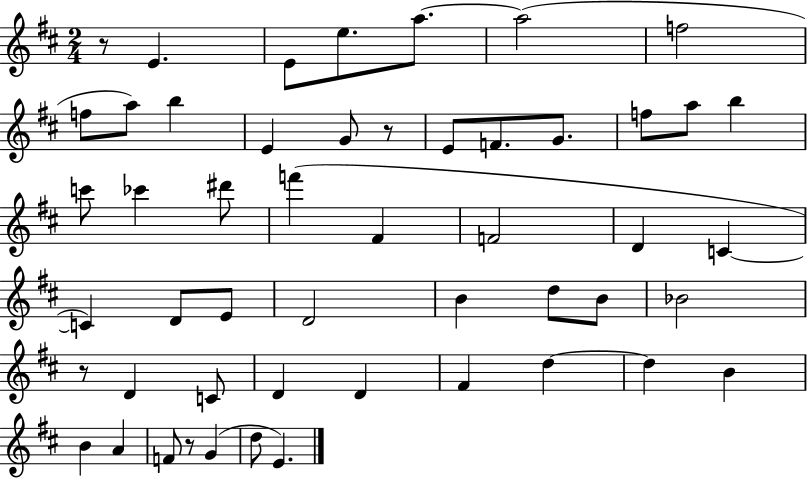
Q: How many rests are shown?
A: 4